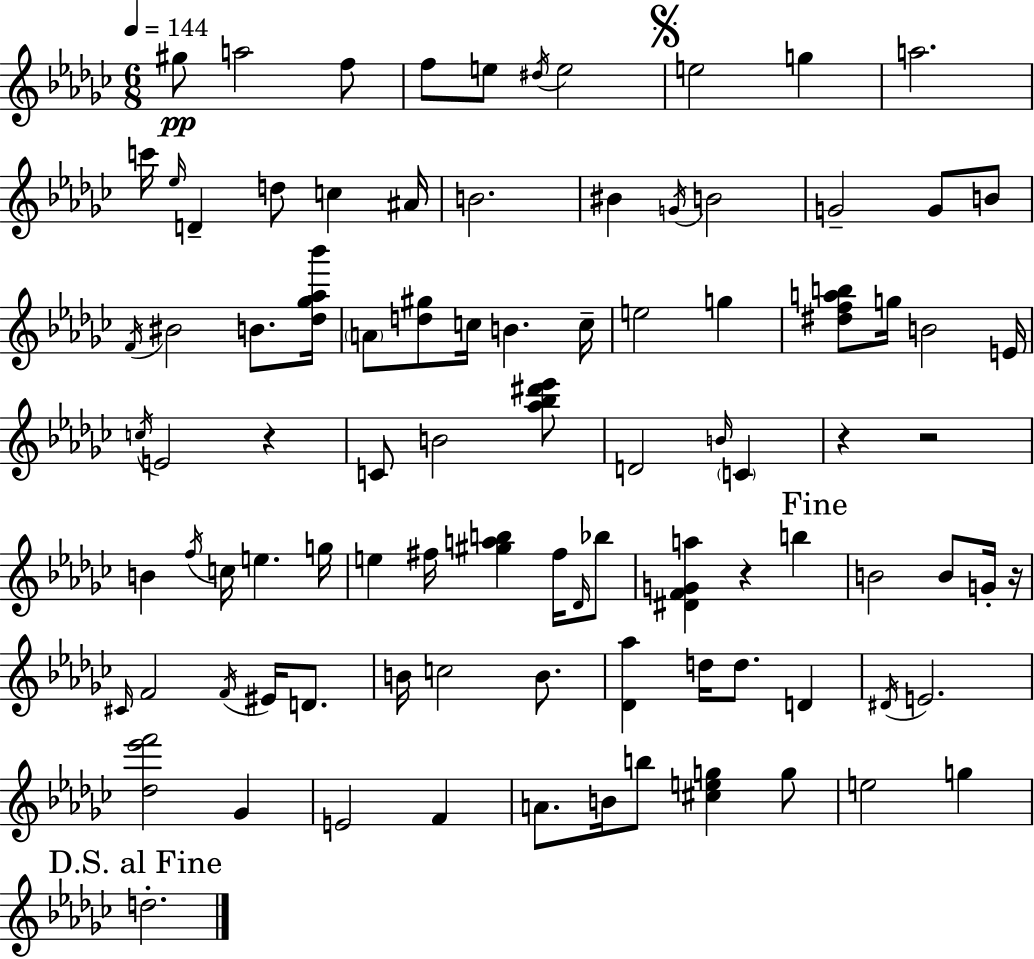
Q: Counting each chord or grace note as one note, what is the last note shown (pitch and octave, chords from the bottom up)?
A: D5